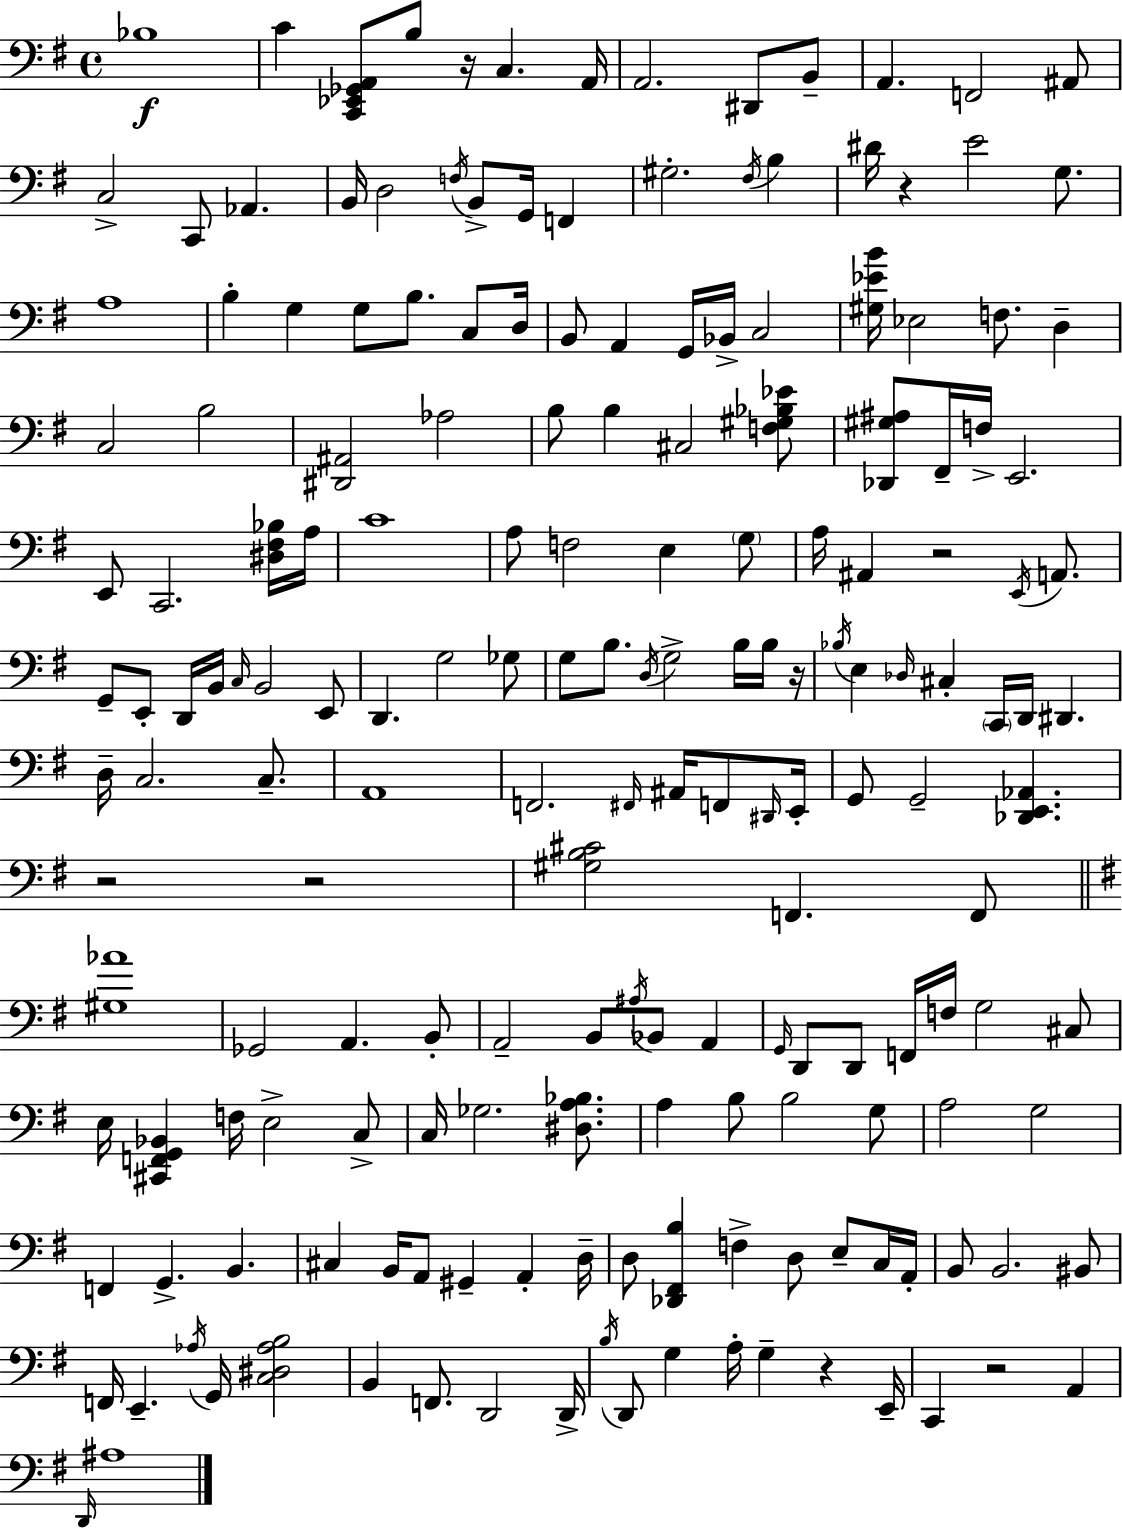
{
  \clef bass
  \time 4/4
  \defaultTimeSignature
  \key e \minor
  bes1\f | c'4 <c, ees, ges, a,>8 b8 r16 c4. a,16 | a,2. dis,8 b,8-- | a,4. f,2 ais,8 | \break c2-> c,8 aes,4. | b,16 d2 \acciaccatura { f16 } b,8-> g,16 f,4 | gis2.-. \acciaccatura { fis16 } b4 | dis'16 r4 e'2 g8. | \break a1 | b4-. g4 g8 b8. c8 d16 | b,8 a,4 g,16 bes,16-> c2 | <gis ees' b'>16 ees2 f8. d4-- | \break c2 b2 | <dis, ais,>2 aes2 | b8 b4 cis2 <f gis bes ees'>8 | <des, gis ais>8 fis,16-- f16-> e,2. | \break e,8 c,2. <dis fis bes>16 a16 | c'1 | a8 f2 e4 \parenthesize g8 | a16 ais,4 r2 \acciaccatura { e,16 } a,8. | \break g,8-- e,8-. d,16 b,16 \grace { c16 } b,2 e,8 | d,4. g2 ges8 | g8 b8. \acciaccatura { d16 } g2-> b16 b16 r16 | \acciaccatura { bes16 } e4 \grace { des16 } cis4-. \parenthesize c,16 d,16 dis,4. | \break d16-- c2. c8.-- | a,1 | f,2. \grace { fis,16 } ais,16 f,8 \grace { dis,16 } e,16-. | g,8 g,2-- <des, e, aes,>4. | \break r2 r2 | <gis b cis'>2 f,4. f,8 | \bar "||" \break \key e \minor <gis aes'>1 | ges,2 a,4. b,8-. | a,2-- b,8 \acciaccatura { ais16 } bes,8 a,4 | \grace { g,16 } d,8 d,8 f,16 f16 g2 cis8 | \break e16 <cis, f, g, bes,>4 f16 e2-> c8-> | c16 ges2. <dis a bes>8. | a4 b8 b2 g8 | a2 g2 | \break f,4 g,4.-> b,4. | cis4 b,16 a,8 gis,4-- a,4-. d16-- | d8 <des, fis, b>4 f4-> d8 e8-- c16 a,16-. | b,8 b,2. bis,8 | \break f,16 e,4.-- \acciaccatura { aes16 } g,16 <c dis aes b>2 | b,4 f,8. d,2 d,16-> | \acciaccatura { b16 } d,8 g4 a16-. g4-- r4 e,16-- | c,4 r2 a,4 | \break \grace { d,16 } ais1 | \bar "|."
}